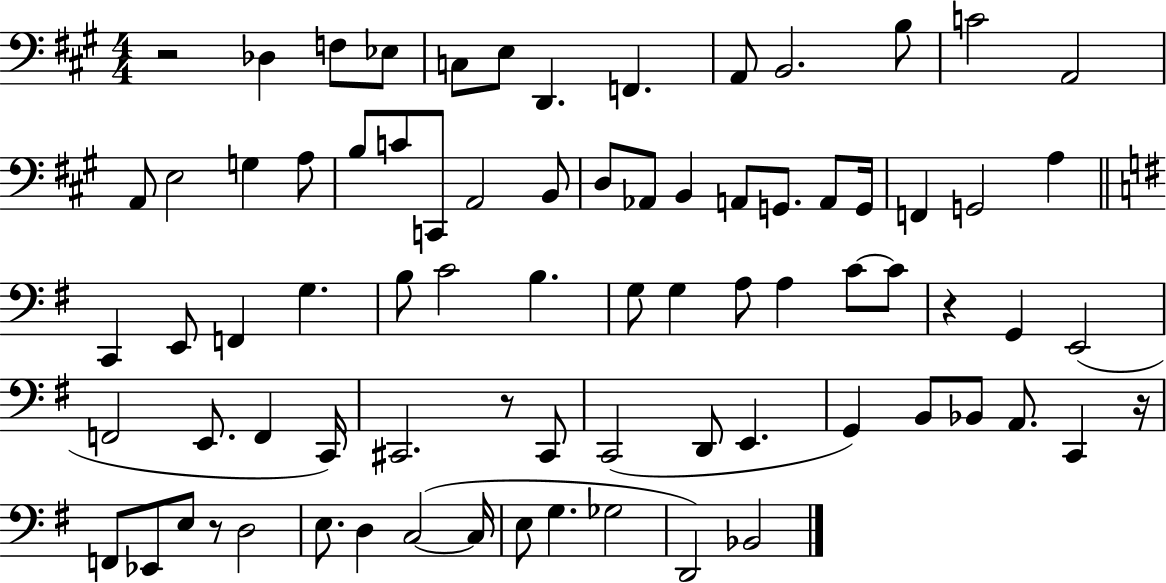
X:1
T:
M:4/4
L:1/8
K:A clef=bass
z4 _D,2 =F, _E, | =C, E, D,,3 =F,,3 | A,, B,,6 B, | =C4 A,,4 |
A,, E,4 =G,2 A, | B, =C =C,, A,,4 B,, | D, _A,, B,,2 =A,, =G,,3/2 =A,, =G,,/2 | =F,,2 =G,,4 A,2 ||
K:G clef=bass
C,,2 E,, =F,,2 G,3 | B, C4 B,3 | G, G,2 A, A,2 C- C | z2 G,,2 (E,,4 |
=F,,4 E,,3/2 =F,,2 C,,/2) | ^C,,6 z ^C,, | (C,,4 D,, E,,3 | G,,2) B,, _B,, A,,3/2 C,,2 z/2 |
=F,, _E,, =E, z D,4 | E,3/2 D,2 (C,4- C,/2 | E, G,3 _G,4 | D,,4) _B,,4 |]